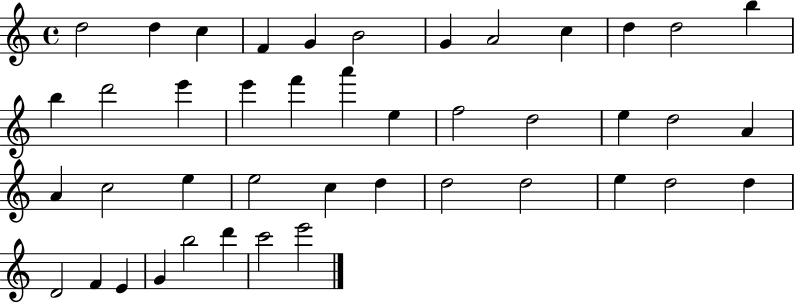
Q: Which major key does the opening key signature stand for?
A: C major